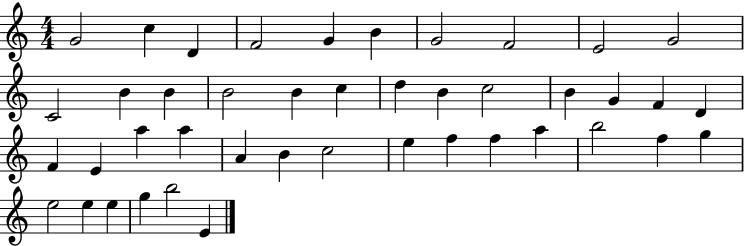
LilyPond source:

{
  \clef treble
  \numericTimeSignature
  \time 4/4
  \key c \major
  g'2 c''4 d'4 | f'2 g'4 b'4 | g'2 f'2 | e'2 g'2 | \break c'2 b'4 b'4 | b'2 b'4 c''4 | d''4 b'4 c''2 | b'4 g'4 f'4 d'4 | \break f'4 e'4 a''4 a''4 | a'4 b'4 c''2 | e''4 f''4 f''4 a''4 | b''2 f''4 g''4 | \break e''2 e''4 e''4 | g''4 b''2 e'4 | \bar "|."
}